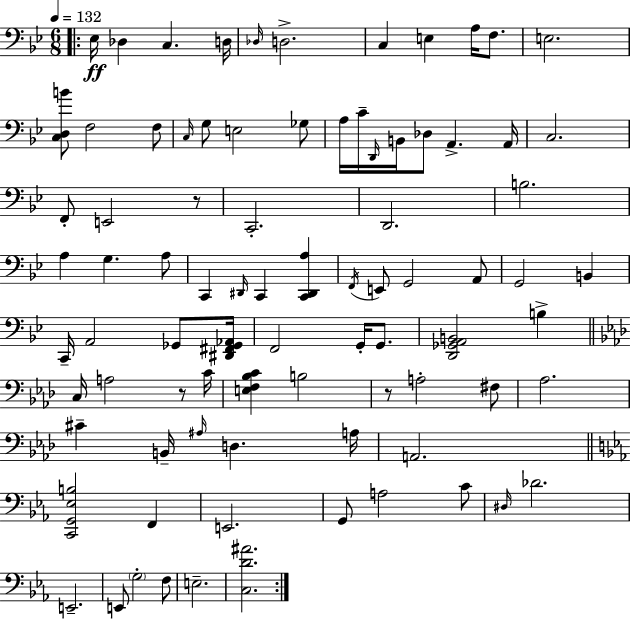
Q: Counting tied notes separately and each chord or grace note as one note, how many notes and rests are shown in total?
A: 84